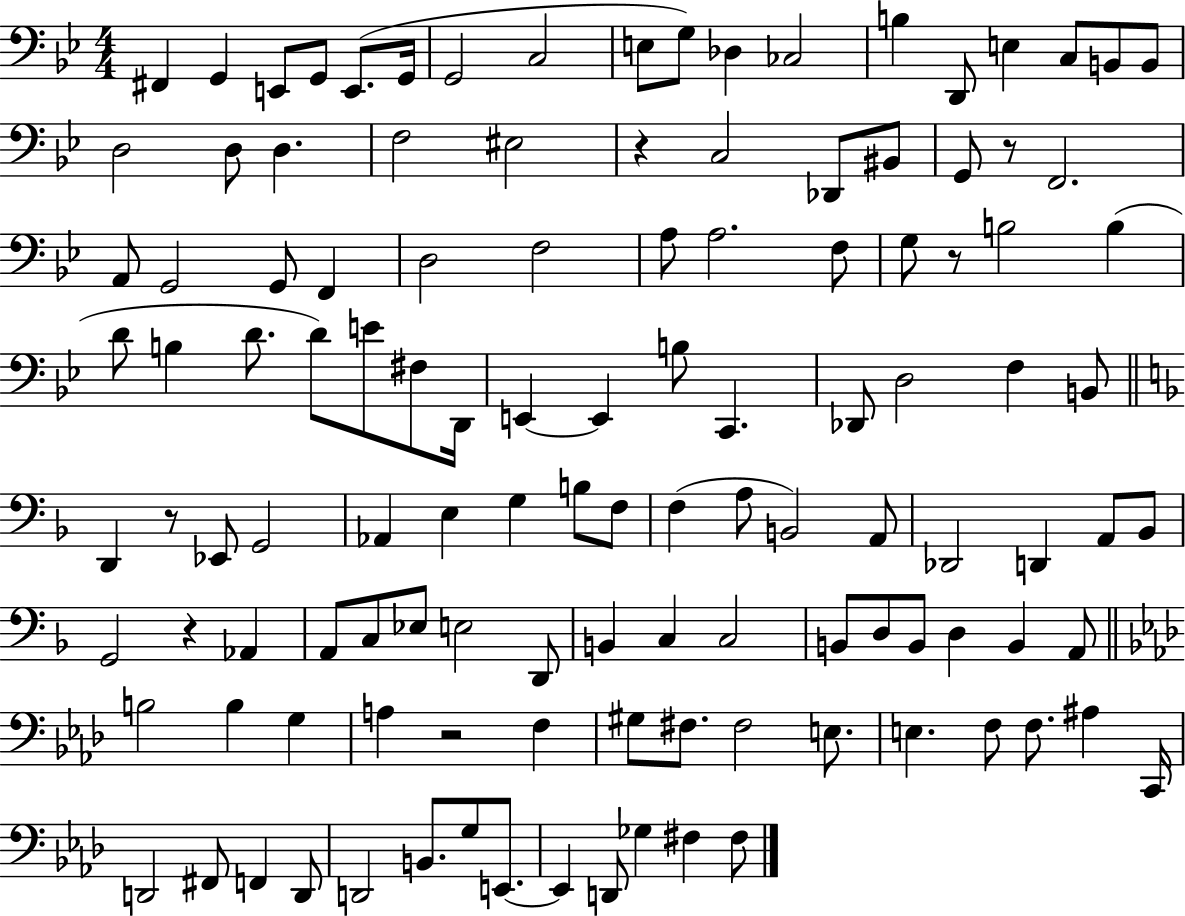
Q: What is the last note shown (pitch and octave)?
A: F#3